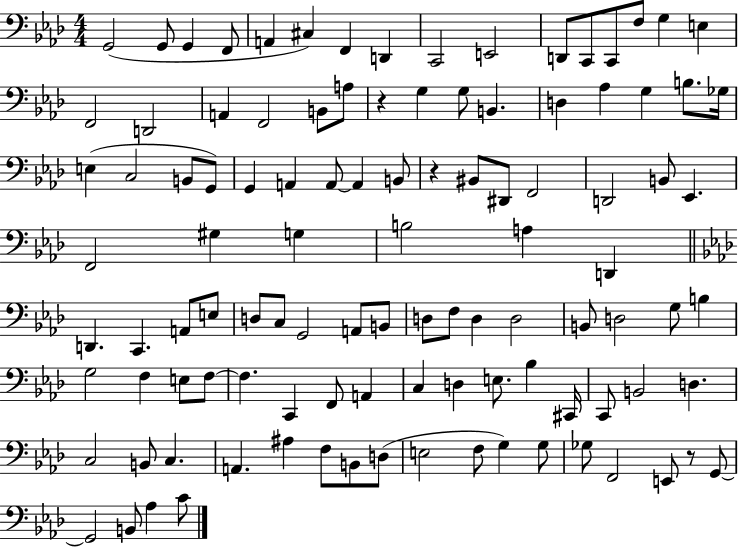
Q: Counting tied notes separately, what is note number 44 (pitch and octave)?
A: B2